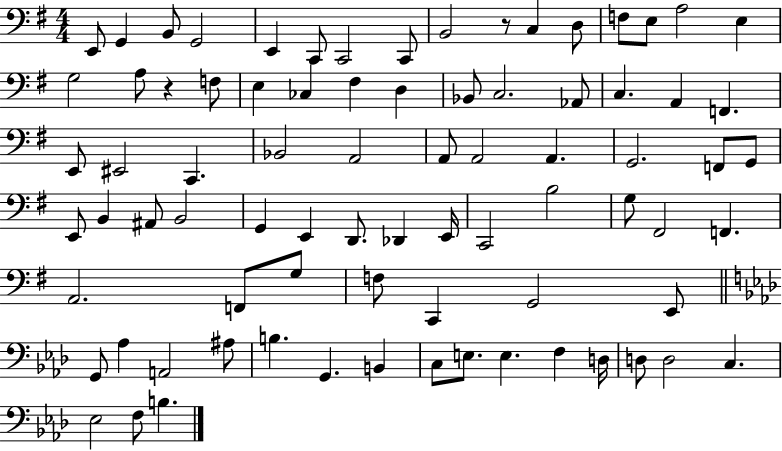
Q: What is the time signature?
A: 4/4